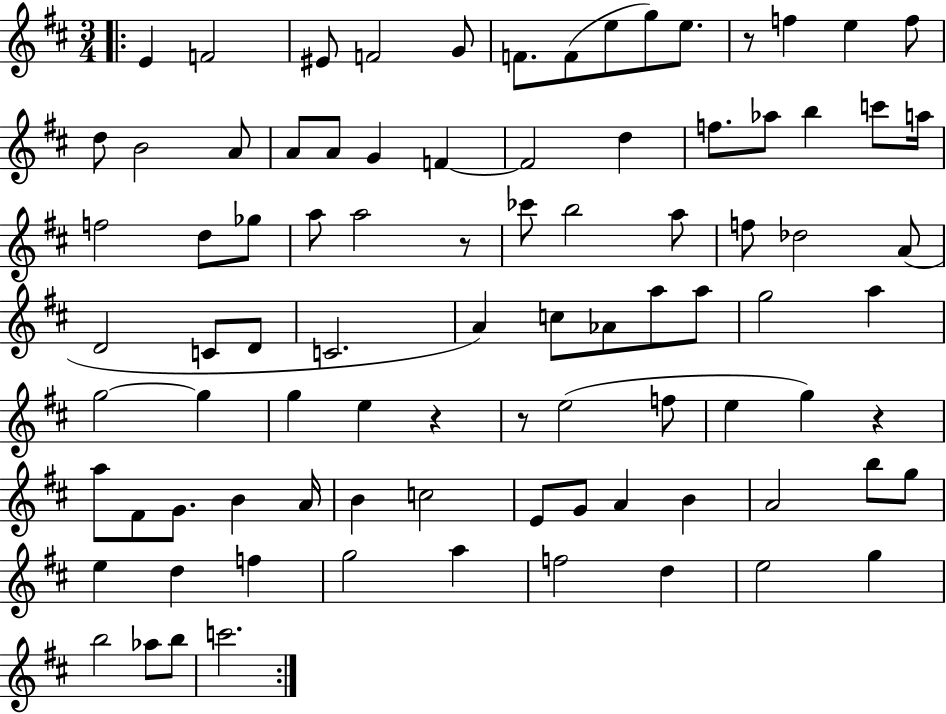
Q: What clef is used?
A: treble